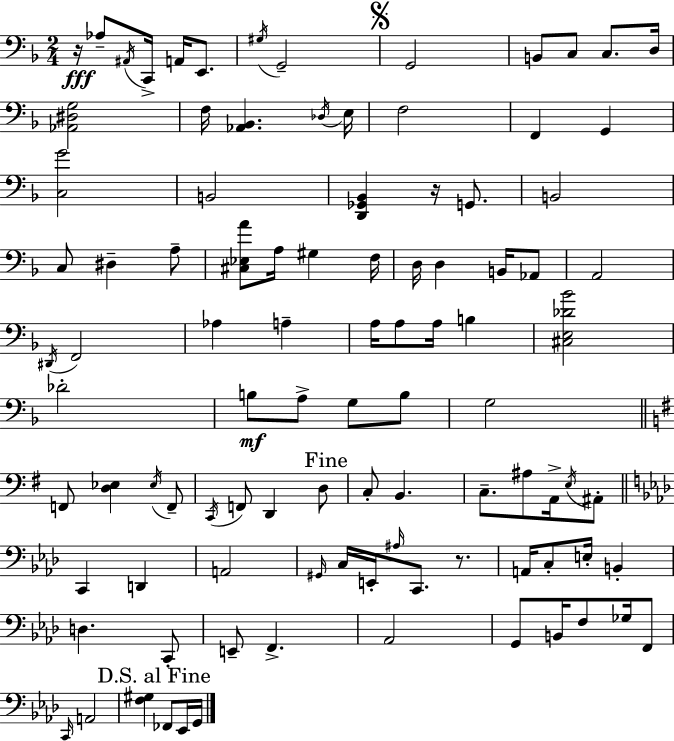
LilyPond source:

{
  \clef bass
  \numericTimeSignature
  \time 2/4
  \key f \major
  r16\fff aes8-- \acciaccatura { ais,16 } c,16-> a,16 e,8. | \acciaccatura { gis16 } g,2-- | \mark \markup { \musicglyph "scripts.segno" } g,2 | b,8 c8 c8. d16 | \break <aes, dis g>2 | f16 <aes, bes,>4. \acciaccatura { des16 } e16 | f2 | f,4 g,4 | \break <c g'>2 | b,2 | <d, ges, bes,>4 r16 g,8. | b,2 | \break c8 dis4-- a8-- | <cis ees a'>8 a16 gis4 f16 | d16 d4 b,16 aes,8 | a,2 | \break \acciaccatura { dis,16 } f,2 | aes4 a4-- | a16 a8 a16 b4 | <cis e des' bes'>2 | \break des'2-. | b8\mf a8-> g8 b8 | g2 | \bar "||" \break \key g \major f,8 <d ees>4 \acciaccatura { ees16 } f,8-- | \acciaccatura { c,16 } f,8 d,4 d8 | \once \override Score.RehearsalMark.break-visibility = #begin-of-line-invisible \once \override Score.RehearsalMark.self-alignment-X = #RIGHT \mark "Fine" c8-. b,4. | c8.-- ais8 a,16-> \acciaccatura { e16 } ais,8-. | \break \bar "||" \break \key aes \major c,4 d,4 | a,2 | \grace { gis,16 } c16 e,16-. \grace { ais16 } c,8. r8. | a,16 c8-. e16-. b,4-. | \break d4. c,8-. | e,8-- f,4.-> | aes,2 | g,8 b,16 f8 ges16 f,8 | \break \grace { c,16 } a,2 | <f gis>4 fes,8 ees,16 g,16 | \once \override Score.RehearsalMark.break-visibility = #begin-of-line-invisible \once \override Score.RehearsalMark.self-alignment-X = #RIGHT \mark "D.S. al Fine" \bar "|."
}